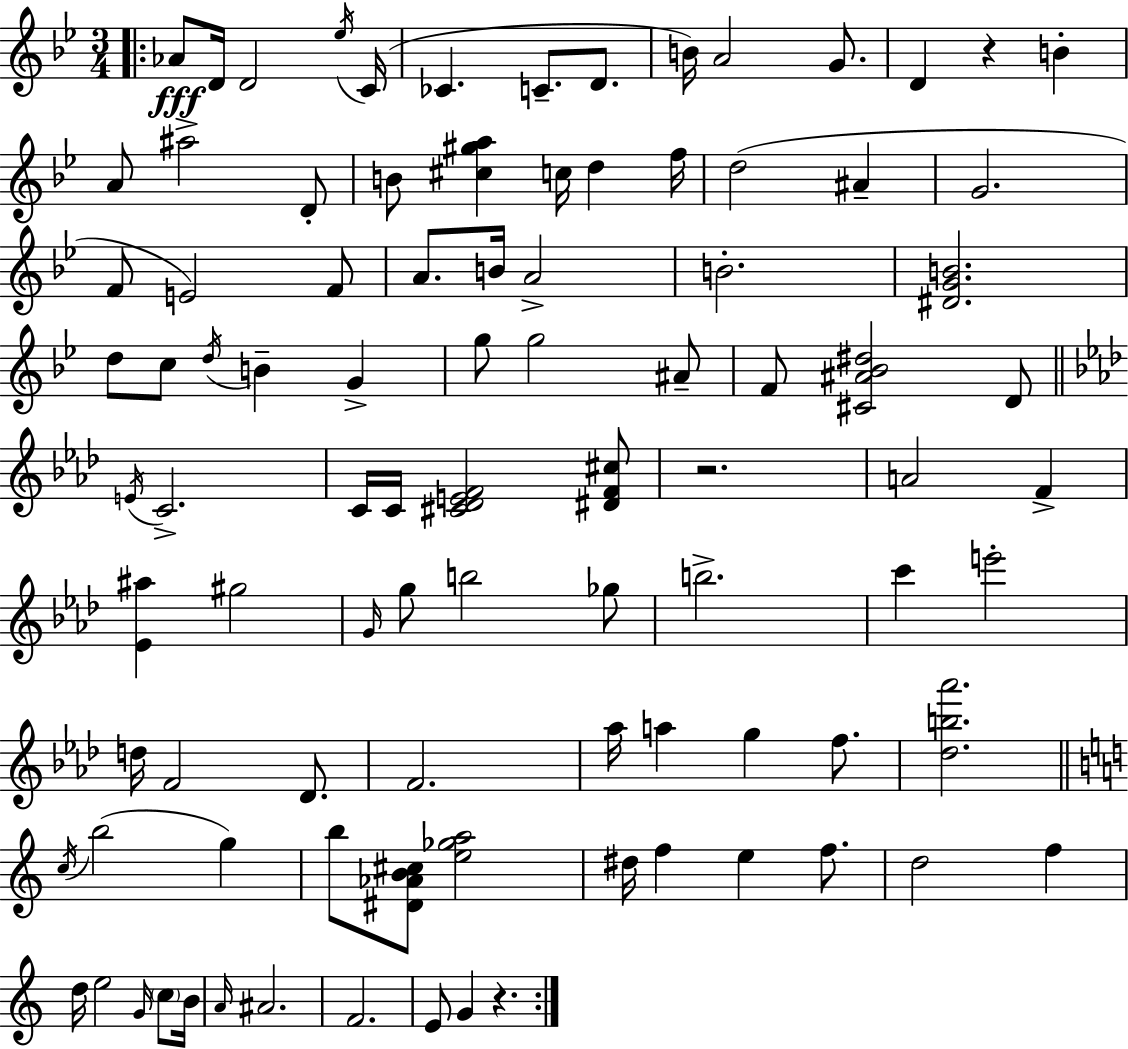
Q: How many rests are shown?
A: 3